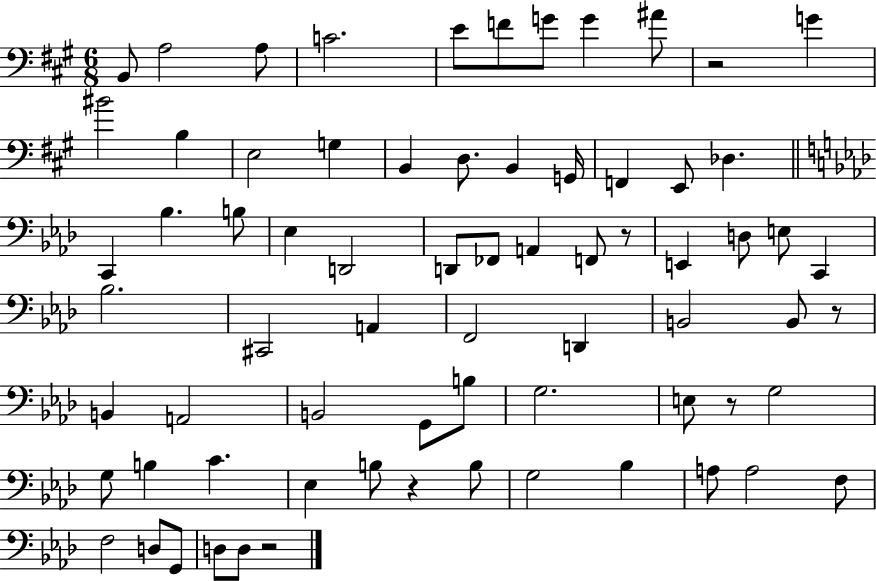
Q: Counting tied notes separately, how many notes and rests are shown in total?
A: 71